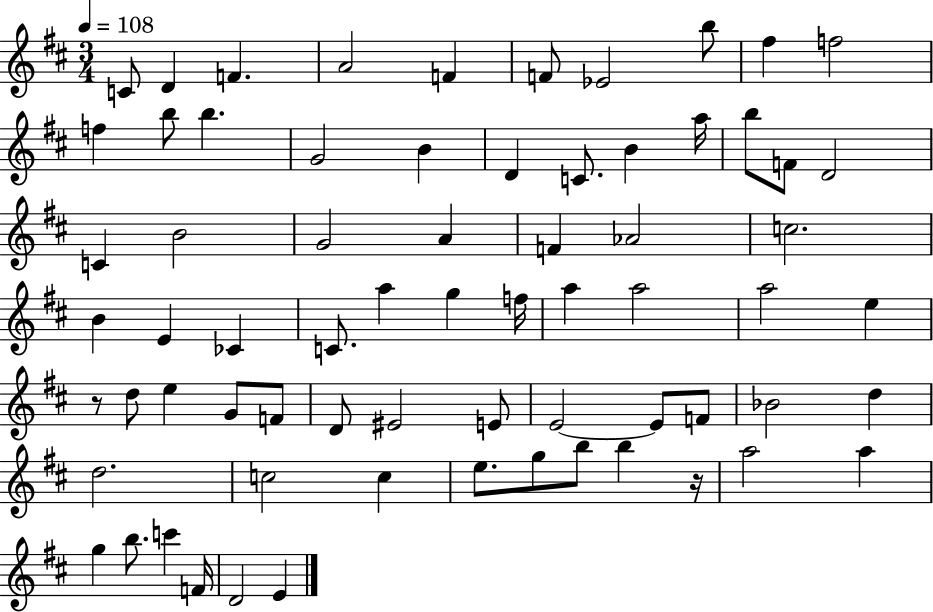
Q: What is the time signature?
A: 3/4